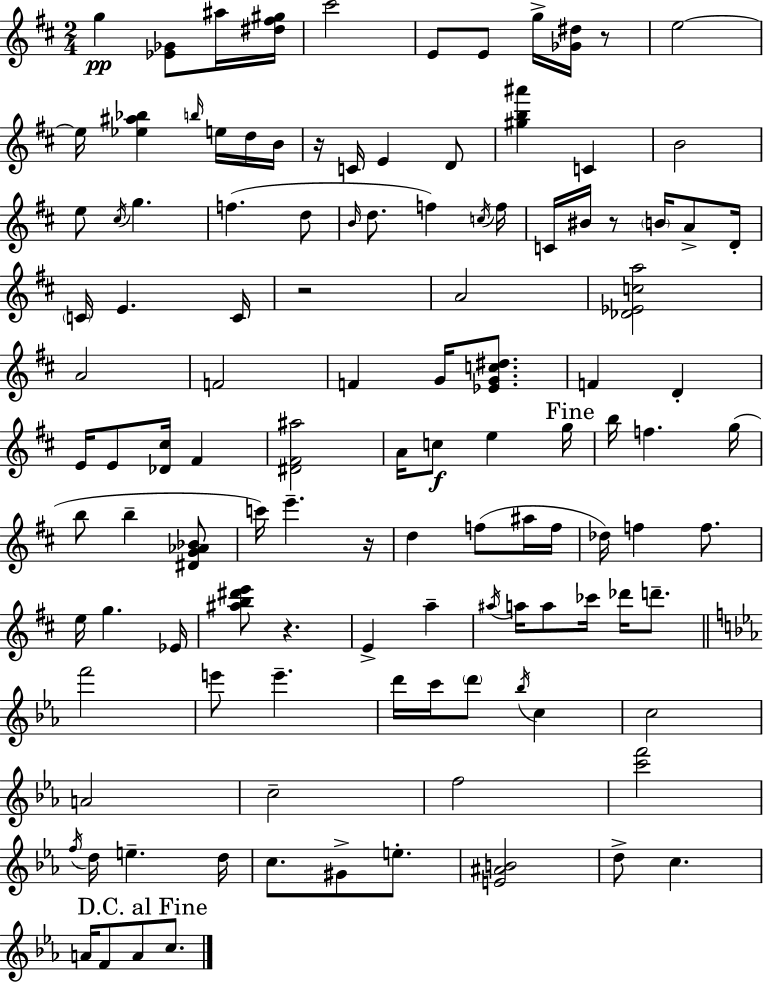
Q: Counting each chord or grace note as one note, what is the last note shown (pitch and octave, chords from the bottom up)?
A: C5